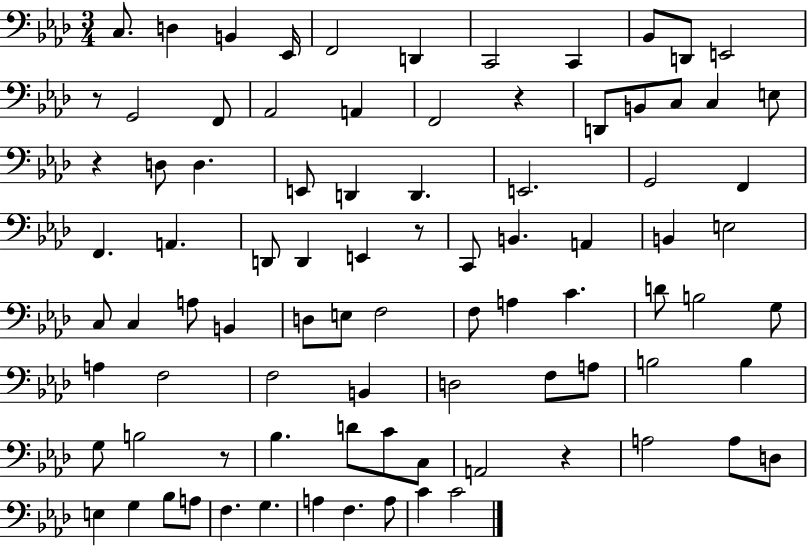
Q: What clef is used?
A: bass